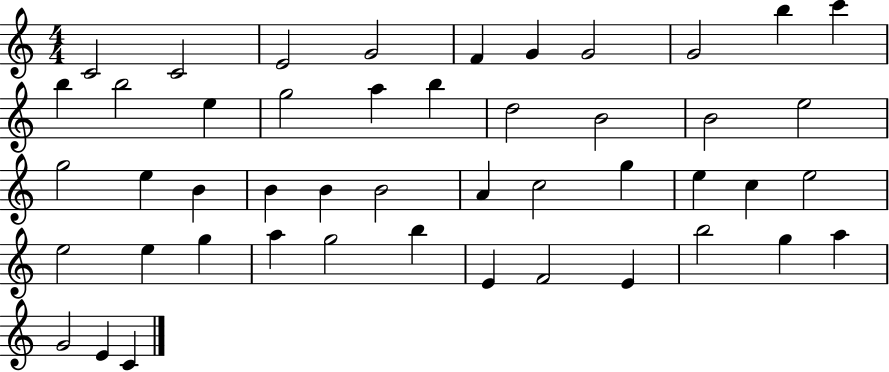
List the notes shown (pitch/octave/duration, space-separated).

C4/h C4/h E4/h G4/h F4/q G4/q G4/h G4/h B5/q C6/q B5/q B5/h E5/q G5/h A5/q B5/q D5/h B4/h B4/h E5/h G5/h E5/q B4/q B4/q B4/q B4/h A4/q C5/h G5/q E5/q C5/q E5/h E5/h E5/q G5/q A5/q G5/h B5/q E4/q F4/h E4/q B5/h G5/q A5/q G4/h E4/q C4/q